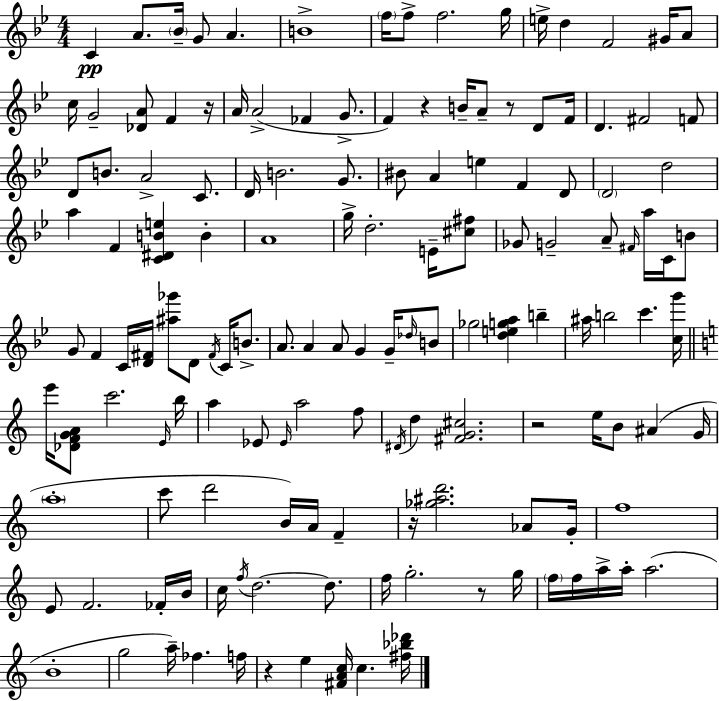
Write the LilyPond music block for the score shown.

{
  \clef treble
  \numericTimeSignature
  \time 4/4
  \key bes \major
  c'4\pp a'8. \parenthesize bes'16-- g'8 a'4. | b'1-> | \parenthesize f''16 f''8-> f''2. g''16 | e''16-> d''4 f'2 gis'16 a'8 | \break c''16 g'2-- <des' a'>8 f'4 r16 | a'16 a'2->( fes'4 g'8.-> | f'4) r4 b'16-- a'8-- r8 d'8 f'16 | d'4. fis'2 f'8 | \break d'8 b'8. a'2-> c'8. | d'16 b'2. g'8. | bis'8 a'4 e''4 f'4 d'8 | \parenthesize d'2 d''2 | \break a''4 f'4 <c' dis' b' e''>4 b'4-. | a'1 | g''16-> d''2.-. e'16-- <cis'' fis''>8 | ges'8 g'2-- a'8-- \grace { fis'16 } a''16 c'16 b'8 | \break g'8 f'4 c'16 <d' fis'>16 <ais'' ges'''>8 d'8 \acciaccatura { fis'16 } c'16 b'8.-> | a'8. a'4 a'8 g'4 g'16-- \grace { des''16 } b'8 | ges''2 <d'' e'' g'' a''>4 b''4-- | ais''16 b''2 c'''4. <c'' g'''>16 | \break \bar "||" \break \key a \minor e'''16 <des' f' g' a'>8 c'''2. \grace { e'16 } b''16 | a''4 ees'8 \grace { ees'16 } a''2 f''8 | \acciaccatura { dis'16 } d''4 <fis' g' cis''>2. | r2 e''16 b'8 ais'4( g'16 | \break \parenthesize a''1-. | c'''8 d'''2 b'16) a'16 f'4-- | r16 <ges'' ais'' d'''>2. aes'8 g'16-. | f''1 | \break e'8 f'2. fes'16-. b'16 | c''16 \acciaccatura { f''16 } d''2.~ d''8. | f''16 g''2.-. r8 g''16 | \parenthesize f''16 f''16 a''16-> a''16-. a''2.( | \break b'1-. | g''2 a''16--) fes''4. f''16 | r4 e''4 <fis' a' c''>16 c''4. <fis'' bes'' des'''>16 | \bar "|."
}